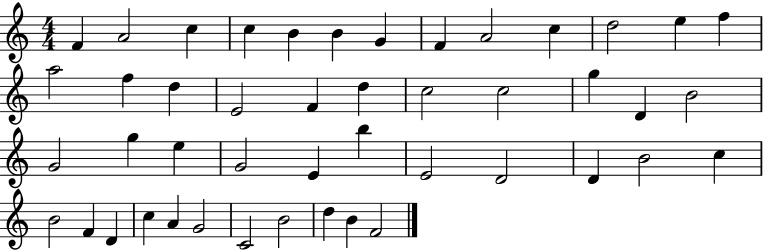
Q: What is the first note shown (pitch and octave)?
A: F4